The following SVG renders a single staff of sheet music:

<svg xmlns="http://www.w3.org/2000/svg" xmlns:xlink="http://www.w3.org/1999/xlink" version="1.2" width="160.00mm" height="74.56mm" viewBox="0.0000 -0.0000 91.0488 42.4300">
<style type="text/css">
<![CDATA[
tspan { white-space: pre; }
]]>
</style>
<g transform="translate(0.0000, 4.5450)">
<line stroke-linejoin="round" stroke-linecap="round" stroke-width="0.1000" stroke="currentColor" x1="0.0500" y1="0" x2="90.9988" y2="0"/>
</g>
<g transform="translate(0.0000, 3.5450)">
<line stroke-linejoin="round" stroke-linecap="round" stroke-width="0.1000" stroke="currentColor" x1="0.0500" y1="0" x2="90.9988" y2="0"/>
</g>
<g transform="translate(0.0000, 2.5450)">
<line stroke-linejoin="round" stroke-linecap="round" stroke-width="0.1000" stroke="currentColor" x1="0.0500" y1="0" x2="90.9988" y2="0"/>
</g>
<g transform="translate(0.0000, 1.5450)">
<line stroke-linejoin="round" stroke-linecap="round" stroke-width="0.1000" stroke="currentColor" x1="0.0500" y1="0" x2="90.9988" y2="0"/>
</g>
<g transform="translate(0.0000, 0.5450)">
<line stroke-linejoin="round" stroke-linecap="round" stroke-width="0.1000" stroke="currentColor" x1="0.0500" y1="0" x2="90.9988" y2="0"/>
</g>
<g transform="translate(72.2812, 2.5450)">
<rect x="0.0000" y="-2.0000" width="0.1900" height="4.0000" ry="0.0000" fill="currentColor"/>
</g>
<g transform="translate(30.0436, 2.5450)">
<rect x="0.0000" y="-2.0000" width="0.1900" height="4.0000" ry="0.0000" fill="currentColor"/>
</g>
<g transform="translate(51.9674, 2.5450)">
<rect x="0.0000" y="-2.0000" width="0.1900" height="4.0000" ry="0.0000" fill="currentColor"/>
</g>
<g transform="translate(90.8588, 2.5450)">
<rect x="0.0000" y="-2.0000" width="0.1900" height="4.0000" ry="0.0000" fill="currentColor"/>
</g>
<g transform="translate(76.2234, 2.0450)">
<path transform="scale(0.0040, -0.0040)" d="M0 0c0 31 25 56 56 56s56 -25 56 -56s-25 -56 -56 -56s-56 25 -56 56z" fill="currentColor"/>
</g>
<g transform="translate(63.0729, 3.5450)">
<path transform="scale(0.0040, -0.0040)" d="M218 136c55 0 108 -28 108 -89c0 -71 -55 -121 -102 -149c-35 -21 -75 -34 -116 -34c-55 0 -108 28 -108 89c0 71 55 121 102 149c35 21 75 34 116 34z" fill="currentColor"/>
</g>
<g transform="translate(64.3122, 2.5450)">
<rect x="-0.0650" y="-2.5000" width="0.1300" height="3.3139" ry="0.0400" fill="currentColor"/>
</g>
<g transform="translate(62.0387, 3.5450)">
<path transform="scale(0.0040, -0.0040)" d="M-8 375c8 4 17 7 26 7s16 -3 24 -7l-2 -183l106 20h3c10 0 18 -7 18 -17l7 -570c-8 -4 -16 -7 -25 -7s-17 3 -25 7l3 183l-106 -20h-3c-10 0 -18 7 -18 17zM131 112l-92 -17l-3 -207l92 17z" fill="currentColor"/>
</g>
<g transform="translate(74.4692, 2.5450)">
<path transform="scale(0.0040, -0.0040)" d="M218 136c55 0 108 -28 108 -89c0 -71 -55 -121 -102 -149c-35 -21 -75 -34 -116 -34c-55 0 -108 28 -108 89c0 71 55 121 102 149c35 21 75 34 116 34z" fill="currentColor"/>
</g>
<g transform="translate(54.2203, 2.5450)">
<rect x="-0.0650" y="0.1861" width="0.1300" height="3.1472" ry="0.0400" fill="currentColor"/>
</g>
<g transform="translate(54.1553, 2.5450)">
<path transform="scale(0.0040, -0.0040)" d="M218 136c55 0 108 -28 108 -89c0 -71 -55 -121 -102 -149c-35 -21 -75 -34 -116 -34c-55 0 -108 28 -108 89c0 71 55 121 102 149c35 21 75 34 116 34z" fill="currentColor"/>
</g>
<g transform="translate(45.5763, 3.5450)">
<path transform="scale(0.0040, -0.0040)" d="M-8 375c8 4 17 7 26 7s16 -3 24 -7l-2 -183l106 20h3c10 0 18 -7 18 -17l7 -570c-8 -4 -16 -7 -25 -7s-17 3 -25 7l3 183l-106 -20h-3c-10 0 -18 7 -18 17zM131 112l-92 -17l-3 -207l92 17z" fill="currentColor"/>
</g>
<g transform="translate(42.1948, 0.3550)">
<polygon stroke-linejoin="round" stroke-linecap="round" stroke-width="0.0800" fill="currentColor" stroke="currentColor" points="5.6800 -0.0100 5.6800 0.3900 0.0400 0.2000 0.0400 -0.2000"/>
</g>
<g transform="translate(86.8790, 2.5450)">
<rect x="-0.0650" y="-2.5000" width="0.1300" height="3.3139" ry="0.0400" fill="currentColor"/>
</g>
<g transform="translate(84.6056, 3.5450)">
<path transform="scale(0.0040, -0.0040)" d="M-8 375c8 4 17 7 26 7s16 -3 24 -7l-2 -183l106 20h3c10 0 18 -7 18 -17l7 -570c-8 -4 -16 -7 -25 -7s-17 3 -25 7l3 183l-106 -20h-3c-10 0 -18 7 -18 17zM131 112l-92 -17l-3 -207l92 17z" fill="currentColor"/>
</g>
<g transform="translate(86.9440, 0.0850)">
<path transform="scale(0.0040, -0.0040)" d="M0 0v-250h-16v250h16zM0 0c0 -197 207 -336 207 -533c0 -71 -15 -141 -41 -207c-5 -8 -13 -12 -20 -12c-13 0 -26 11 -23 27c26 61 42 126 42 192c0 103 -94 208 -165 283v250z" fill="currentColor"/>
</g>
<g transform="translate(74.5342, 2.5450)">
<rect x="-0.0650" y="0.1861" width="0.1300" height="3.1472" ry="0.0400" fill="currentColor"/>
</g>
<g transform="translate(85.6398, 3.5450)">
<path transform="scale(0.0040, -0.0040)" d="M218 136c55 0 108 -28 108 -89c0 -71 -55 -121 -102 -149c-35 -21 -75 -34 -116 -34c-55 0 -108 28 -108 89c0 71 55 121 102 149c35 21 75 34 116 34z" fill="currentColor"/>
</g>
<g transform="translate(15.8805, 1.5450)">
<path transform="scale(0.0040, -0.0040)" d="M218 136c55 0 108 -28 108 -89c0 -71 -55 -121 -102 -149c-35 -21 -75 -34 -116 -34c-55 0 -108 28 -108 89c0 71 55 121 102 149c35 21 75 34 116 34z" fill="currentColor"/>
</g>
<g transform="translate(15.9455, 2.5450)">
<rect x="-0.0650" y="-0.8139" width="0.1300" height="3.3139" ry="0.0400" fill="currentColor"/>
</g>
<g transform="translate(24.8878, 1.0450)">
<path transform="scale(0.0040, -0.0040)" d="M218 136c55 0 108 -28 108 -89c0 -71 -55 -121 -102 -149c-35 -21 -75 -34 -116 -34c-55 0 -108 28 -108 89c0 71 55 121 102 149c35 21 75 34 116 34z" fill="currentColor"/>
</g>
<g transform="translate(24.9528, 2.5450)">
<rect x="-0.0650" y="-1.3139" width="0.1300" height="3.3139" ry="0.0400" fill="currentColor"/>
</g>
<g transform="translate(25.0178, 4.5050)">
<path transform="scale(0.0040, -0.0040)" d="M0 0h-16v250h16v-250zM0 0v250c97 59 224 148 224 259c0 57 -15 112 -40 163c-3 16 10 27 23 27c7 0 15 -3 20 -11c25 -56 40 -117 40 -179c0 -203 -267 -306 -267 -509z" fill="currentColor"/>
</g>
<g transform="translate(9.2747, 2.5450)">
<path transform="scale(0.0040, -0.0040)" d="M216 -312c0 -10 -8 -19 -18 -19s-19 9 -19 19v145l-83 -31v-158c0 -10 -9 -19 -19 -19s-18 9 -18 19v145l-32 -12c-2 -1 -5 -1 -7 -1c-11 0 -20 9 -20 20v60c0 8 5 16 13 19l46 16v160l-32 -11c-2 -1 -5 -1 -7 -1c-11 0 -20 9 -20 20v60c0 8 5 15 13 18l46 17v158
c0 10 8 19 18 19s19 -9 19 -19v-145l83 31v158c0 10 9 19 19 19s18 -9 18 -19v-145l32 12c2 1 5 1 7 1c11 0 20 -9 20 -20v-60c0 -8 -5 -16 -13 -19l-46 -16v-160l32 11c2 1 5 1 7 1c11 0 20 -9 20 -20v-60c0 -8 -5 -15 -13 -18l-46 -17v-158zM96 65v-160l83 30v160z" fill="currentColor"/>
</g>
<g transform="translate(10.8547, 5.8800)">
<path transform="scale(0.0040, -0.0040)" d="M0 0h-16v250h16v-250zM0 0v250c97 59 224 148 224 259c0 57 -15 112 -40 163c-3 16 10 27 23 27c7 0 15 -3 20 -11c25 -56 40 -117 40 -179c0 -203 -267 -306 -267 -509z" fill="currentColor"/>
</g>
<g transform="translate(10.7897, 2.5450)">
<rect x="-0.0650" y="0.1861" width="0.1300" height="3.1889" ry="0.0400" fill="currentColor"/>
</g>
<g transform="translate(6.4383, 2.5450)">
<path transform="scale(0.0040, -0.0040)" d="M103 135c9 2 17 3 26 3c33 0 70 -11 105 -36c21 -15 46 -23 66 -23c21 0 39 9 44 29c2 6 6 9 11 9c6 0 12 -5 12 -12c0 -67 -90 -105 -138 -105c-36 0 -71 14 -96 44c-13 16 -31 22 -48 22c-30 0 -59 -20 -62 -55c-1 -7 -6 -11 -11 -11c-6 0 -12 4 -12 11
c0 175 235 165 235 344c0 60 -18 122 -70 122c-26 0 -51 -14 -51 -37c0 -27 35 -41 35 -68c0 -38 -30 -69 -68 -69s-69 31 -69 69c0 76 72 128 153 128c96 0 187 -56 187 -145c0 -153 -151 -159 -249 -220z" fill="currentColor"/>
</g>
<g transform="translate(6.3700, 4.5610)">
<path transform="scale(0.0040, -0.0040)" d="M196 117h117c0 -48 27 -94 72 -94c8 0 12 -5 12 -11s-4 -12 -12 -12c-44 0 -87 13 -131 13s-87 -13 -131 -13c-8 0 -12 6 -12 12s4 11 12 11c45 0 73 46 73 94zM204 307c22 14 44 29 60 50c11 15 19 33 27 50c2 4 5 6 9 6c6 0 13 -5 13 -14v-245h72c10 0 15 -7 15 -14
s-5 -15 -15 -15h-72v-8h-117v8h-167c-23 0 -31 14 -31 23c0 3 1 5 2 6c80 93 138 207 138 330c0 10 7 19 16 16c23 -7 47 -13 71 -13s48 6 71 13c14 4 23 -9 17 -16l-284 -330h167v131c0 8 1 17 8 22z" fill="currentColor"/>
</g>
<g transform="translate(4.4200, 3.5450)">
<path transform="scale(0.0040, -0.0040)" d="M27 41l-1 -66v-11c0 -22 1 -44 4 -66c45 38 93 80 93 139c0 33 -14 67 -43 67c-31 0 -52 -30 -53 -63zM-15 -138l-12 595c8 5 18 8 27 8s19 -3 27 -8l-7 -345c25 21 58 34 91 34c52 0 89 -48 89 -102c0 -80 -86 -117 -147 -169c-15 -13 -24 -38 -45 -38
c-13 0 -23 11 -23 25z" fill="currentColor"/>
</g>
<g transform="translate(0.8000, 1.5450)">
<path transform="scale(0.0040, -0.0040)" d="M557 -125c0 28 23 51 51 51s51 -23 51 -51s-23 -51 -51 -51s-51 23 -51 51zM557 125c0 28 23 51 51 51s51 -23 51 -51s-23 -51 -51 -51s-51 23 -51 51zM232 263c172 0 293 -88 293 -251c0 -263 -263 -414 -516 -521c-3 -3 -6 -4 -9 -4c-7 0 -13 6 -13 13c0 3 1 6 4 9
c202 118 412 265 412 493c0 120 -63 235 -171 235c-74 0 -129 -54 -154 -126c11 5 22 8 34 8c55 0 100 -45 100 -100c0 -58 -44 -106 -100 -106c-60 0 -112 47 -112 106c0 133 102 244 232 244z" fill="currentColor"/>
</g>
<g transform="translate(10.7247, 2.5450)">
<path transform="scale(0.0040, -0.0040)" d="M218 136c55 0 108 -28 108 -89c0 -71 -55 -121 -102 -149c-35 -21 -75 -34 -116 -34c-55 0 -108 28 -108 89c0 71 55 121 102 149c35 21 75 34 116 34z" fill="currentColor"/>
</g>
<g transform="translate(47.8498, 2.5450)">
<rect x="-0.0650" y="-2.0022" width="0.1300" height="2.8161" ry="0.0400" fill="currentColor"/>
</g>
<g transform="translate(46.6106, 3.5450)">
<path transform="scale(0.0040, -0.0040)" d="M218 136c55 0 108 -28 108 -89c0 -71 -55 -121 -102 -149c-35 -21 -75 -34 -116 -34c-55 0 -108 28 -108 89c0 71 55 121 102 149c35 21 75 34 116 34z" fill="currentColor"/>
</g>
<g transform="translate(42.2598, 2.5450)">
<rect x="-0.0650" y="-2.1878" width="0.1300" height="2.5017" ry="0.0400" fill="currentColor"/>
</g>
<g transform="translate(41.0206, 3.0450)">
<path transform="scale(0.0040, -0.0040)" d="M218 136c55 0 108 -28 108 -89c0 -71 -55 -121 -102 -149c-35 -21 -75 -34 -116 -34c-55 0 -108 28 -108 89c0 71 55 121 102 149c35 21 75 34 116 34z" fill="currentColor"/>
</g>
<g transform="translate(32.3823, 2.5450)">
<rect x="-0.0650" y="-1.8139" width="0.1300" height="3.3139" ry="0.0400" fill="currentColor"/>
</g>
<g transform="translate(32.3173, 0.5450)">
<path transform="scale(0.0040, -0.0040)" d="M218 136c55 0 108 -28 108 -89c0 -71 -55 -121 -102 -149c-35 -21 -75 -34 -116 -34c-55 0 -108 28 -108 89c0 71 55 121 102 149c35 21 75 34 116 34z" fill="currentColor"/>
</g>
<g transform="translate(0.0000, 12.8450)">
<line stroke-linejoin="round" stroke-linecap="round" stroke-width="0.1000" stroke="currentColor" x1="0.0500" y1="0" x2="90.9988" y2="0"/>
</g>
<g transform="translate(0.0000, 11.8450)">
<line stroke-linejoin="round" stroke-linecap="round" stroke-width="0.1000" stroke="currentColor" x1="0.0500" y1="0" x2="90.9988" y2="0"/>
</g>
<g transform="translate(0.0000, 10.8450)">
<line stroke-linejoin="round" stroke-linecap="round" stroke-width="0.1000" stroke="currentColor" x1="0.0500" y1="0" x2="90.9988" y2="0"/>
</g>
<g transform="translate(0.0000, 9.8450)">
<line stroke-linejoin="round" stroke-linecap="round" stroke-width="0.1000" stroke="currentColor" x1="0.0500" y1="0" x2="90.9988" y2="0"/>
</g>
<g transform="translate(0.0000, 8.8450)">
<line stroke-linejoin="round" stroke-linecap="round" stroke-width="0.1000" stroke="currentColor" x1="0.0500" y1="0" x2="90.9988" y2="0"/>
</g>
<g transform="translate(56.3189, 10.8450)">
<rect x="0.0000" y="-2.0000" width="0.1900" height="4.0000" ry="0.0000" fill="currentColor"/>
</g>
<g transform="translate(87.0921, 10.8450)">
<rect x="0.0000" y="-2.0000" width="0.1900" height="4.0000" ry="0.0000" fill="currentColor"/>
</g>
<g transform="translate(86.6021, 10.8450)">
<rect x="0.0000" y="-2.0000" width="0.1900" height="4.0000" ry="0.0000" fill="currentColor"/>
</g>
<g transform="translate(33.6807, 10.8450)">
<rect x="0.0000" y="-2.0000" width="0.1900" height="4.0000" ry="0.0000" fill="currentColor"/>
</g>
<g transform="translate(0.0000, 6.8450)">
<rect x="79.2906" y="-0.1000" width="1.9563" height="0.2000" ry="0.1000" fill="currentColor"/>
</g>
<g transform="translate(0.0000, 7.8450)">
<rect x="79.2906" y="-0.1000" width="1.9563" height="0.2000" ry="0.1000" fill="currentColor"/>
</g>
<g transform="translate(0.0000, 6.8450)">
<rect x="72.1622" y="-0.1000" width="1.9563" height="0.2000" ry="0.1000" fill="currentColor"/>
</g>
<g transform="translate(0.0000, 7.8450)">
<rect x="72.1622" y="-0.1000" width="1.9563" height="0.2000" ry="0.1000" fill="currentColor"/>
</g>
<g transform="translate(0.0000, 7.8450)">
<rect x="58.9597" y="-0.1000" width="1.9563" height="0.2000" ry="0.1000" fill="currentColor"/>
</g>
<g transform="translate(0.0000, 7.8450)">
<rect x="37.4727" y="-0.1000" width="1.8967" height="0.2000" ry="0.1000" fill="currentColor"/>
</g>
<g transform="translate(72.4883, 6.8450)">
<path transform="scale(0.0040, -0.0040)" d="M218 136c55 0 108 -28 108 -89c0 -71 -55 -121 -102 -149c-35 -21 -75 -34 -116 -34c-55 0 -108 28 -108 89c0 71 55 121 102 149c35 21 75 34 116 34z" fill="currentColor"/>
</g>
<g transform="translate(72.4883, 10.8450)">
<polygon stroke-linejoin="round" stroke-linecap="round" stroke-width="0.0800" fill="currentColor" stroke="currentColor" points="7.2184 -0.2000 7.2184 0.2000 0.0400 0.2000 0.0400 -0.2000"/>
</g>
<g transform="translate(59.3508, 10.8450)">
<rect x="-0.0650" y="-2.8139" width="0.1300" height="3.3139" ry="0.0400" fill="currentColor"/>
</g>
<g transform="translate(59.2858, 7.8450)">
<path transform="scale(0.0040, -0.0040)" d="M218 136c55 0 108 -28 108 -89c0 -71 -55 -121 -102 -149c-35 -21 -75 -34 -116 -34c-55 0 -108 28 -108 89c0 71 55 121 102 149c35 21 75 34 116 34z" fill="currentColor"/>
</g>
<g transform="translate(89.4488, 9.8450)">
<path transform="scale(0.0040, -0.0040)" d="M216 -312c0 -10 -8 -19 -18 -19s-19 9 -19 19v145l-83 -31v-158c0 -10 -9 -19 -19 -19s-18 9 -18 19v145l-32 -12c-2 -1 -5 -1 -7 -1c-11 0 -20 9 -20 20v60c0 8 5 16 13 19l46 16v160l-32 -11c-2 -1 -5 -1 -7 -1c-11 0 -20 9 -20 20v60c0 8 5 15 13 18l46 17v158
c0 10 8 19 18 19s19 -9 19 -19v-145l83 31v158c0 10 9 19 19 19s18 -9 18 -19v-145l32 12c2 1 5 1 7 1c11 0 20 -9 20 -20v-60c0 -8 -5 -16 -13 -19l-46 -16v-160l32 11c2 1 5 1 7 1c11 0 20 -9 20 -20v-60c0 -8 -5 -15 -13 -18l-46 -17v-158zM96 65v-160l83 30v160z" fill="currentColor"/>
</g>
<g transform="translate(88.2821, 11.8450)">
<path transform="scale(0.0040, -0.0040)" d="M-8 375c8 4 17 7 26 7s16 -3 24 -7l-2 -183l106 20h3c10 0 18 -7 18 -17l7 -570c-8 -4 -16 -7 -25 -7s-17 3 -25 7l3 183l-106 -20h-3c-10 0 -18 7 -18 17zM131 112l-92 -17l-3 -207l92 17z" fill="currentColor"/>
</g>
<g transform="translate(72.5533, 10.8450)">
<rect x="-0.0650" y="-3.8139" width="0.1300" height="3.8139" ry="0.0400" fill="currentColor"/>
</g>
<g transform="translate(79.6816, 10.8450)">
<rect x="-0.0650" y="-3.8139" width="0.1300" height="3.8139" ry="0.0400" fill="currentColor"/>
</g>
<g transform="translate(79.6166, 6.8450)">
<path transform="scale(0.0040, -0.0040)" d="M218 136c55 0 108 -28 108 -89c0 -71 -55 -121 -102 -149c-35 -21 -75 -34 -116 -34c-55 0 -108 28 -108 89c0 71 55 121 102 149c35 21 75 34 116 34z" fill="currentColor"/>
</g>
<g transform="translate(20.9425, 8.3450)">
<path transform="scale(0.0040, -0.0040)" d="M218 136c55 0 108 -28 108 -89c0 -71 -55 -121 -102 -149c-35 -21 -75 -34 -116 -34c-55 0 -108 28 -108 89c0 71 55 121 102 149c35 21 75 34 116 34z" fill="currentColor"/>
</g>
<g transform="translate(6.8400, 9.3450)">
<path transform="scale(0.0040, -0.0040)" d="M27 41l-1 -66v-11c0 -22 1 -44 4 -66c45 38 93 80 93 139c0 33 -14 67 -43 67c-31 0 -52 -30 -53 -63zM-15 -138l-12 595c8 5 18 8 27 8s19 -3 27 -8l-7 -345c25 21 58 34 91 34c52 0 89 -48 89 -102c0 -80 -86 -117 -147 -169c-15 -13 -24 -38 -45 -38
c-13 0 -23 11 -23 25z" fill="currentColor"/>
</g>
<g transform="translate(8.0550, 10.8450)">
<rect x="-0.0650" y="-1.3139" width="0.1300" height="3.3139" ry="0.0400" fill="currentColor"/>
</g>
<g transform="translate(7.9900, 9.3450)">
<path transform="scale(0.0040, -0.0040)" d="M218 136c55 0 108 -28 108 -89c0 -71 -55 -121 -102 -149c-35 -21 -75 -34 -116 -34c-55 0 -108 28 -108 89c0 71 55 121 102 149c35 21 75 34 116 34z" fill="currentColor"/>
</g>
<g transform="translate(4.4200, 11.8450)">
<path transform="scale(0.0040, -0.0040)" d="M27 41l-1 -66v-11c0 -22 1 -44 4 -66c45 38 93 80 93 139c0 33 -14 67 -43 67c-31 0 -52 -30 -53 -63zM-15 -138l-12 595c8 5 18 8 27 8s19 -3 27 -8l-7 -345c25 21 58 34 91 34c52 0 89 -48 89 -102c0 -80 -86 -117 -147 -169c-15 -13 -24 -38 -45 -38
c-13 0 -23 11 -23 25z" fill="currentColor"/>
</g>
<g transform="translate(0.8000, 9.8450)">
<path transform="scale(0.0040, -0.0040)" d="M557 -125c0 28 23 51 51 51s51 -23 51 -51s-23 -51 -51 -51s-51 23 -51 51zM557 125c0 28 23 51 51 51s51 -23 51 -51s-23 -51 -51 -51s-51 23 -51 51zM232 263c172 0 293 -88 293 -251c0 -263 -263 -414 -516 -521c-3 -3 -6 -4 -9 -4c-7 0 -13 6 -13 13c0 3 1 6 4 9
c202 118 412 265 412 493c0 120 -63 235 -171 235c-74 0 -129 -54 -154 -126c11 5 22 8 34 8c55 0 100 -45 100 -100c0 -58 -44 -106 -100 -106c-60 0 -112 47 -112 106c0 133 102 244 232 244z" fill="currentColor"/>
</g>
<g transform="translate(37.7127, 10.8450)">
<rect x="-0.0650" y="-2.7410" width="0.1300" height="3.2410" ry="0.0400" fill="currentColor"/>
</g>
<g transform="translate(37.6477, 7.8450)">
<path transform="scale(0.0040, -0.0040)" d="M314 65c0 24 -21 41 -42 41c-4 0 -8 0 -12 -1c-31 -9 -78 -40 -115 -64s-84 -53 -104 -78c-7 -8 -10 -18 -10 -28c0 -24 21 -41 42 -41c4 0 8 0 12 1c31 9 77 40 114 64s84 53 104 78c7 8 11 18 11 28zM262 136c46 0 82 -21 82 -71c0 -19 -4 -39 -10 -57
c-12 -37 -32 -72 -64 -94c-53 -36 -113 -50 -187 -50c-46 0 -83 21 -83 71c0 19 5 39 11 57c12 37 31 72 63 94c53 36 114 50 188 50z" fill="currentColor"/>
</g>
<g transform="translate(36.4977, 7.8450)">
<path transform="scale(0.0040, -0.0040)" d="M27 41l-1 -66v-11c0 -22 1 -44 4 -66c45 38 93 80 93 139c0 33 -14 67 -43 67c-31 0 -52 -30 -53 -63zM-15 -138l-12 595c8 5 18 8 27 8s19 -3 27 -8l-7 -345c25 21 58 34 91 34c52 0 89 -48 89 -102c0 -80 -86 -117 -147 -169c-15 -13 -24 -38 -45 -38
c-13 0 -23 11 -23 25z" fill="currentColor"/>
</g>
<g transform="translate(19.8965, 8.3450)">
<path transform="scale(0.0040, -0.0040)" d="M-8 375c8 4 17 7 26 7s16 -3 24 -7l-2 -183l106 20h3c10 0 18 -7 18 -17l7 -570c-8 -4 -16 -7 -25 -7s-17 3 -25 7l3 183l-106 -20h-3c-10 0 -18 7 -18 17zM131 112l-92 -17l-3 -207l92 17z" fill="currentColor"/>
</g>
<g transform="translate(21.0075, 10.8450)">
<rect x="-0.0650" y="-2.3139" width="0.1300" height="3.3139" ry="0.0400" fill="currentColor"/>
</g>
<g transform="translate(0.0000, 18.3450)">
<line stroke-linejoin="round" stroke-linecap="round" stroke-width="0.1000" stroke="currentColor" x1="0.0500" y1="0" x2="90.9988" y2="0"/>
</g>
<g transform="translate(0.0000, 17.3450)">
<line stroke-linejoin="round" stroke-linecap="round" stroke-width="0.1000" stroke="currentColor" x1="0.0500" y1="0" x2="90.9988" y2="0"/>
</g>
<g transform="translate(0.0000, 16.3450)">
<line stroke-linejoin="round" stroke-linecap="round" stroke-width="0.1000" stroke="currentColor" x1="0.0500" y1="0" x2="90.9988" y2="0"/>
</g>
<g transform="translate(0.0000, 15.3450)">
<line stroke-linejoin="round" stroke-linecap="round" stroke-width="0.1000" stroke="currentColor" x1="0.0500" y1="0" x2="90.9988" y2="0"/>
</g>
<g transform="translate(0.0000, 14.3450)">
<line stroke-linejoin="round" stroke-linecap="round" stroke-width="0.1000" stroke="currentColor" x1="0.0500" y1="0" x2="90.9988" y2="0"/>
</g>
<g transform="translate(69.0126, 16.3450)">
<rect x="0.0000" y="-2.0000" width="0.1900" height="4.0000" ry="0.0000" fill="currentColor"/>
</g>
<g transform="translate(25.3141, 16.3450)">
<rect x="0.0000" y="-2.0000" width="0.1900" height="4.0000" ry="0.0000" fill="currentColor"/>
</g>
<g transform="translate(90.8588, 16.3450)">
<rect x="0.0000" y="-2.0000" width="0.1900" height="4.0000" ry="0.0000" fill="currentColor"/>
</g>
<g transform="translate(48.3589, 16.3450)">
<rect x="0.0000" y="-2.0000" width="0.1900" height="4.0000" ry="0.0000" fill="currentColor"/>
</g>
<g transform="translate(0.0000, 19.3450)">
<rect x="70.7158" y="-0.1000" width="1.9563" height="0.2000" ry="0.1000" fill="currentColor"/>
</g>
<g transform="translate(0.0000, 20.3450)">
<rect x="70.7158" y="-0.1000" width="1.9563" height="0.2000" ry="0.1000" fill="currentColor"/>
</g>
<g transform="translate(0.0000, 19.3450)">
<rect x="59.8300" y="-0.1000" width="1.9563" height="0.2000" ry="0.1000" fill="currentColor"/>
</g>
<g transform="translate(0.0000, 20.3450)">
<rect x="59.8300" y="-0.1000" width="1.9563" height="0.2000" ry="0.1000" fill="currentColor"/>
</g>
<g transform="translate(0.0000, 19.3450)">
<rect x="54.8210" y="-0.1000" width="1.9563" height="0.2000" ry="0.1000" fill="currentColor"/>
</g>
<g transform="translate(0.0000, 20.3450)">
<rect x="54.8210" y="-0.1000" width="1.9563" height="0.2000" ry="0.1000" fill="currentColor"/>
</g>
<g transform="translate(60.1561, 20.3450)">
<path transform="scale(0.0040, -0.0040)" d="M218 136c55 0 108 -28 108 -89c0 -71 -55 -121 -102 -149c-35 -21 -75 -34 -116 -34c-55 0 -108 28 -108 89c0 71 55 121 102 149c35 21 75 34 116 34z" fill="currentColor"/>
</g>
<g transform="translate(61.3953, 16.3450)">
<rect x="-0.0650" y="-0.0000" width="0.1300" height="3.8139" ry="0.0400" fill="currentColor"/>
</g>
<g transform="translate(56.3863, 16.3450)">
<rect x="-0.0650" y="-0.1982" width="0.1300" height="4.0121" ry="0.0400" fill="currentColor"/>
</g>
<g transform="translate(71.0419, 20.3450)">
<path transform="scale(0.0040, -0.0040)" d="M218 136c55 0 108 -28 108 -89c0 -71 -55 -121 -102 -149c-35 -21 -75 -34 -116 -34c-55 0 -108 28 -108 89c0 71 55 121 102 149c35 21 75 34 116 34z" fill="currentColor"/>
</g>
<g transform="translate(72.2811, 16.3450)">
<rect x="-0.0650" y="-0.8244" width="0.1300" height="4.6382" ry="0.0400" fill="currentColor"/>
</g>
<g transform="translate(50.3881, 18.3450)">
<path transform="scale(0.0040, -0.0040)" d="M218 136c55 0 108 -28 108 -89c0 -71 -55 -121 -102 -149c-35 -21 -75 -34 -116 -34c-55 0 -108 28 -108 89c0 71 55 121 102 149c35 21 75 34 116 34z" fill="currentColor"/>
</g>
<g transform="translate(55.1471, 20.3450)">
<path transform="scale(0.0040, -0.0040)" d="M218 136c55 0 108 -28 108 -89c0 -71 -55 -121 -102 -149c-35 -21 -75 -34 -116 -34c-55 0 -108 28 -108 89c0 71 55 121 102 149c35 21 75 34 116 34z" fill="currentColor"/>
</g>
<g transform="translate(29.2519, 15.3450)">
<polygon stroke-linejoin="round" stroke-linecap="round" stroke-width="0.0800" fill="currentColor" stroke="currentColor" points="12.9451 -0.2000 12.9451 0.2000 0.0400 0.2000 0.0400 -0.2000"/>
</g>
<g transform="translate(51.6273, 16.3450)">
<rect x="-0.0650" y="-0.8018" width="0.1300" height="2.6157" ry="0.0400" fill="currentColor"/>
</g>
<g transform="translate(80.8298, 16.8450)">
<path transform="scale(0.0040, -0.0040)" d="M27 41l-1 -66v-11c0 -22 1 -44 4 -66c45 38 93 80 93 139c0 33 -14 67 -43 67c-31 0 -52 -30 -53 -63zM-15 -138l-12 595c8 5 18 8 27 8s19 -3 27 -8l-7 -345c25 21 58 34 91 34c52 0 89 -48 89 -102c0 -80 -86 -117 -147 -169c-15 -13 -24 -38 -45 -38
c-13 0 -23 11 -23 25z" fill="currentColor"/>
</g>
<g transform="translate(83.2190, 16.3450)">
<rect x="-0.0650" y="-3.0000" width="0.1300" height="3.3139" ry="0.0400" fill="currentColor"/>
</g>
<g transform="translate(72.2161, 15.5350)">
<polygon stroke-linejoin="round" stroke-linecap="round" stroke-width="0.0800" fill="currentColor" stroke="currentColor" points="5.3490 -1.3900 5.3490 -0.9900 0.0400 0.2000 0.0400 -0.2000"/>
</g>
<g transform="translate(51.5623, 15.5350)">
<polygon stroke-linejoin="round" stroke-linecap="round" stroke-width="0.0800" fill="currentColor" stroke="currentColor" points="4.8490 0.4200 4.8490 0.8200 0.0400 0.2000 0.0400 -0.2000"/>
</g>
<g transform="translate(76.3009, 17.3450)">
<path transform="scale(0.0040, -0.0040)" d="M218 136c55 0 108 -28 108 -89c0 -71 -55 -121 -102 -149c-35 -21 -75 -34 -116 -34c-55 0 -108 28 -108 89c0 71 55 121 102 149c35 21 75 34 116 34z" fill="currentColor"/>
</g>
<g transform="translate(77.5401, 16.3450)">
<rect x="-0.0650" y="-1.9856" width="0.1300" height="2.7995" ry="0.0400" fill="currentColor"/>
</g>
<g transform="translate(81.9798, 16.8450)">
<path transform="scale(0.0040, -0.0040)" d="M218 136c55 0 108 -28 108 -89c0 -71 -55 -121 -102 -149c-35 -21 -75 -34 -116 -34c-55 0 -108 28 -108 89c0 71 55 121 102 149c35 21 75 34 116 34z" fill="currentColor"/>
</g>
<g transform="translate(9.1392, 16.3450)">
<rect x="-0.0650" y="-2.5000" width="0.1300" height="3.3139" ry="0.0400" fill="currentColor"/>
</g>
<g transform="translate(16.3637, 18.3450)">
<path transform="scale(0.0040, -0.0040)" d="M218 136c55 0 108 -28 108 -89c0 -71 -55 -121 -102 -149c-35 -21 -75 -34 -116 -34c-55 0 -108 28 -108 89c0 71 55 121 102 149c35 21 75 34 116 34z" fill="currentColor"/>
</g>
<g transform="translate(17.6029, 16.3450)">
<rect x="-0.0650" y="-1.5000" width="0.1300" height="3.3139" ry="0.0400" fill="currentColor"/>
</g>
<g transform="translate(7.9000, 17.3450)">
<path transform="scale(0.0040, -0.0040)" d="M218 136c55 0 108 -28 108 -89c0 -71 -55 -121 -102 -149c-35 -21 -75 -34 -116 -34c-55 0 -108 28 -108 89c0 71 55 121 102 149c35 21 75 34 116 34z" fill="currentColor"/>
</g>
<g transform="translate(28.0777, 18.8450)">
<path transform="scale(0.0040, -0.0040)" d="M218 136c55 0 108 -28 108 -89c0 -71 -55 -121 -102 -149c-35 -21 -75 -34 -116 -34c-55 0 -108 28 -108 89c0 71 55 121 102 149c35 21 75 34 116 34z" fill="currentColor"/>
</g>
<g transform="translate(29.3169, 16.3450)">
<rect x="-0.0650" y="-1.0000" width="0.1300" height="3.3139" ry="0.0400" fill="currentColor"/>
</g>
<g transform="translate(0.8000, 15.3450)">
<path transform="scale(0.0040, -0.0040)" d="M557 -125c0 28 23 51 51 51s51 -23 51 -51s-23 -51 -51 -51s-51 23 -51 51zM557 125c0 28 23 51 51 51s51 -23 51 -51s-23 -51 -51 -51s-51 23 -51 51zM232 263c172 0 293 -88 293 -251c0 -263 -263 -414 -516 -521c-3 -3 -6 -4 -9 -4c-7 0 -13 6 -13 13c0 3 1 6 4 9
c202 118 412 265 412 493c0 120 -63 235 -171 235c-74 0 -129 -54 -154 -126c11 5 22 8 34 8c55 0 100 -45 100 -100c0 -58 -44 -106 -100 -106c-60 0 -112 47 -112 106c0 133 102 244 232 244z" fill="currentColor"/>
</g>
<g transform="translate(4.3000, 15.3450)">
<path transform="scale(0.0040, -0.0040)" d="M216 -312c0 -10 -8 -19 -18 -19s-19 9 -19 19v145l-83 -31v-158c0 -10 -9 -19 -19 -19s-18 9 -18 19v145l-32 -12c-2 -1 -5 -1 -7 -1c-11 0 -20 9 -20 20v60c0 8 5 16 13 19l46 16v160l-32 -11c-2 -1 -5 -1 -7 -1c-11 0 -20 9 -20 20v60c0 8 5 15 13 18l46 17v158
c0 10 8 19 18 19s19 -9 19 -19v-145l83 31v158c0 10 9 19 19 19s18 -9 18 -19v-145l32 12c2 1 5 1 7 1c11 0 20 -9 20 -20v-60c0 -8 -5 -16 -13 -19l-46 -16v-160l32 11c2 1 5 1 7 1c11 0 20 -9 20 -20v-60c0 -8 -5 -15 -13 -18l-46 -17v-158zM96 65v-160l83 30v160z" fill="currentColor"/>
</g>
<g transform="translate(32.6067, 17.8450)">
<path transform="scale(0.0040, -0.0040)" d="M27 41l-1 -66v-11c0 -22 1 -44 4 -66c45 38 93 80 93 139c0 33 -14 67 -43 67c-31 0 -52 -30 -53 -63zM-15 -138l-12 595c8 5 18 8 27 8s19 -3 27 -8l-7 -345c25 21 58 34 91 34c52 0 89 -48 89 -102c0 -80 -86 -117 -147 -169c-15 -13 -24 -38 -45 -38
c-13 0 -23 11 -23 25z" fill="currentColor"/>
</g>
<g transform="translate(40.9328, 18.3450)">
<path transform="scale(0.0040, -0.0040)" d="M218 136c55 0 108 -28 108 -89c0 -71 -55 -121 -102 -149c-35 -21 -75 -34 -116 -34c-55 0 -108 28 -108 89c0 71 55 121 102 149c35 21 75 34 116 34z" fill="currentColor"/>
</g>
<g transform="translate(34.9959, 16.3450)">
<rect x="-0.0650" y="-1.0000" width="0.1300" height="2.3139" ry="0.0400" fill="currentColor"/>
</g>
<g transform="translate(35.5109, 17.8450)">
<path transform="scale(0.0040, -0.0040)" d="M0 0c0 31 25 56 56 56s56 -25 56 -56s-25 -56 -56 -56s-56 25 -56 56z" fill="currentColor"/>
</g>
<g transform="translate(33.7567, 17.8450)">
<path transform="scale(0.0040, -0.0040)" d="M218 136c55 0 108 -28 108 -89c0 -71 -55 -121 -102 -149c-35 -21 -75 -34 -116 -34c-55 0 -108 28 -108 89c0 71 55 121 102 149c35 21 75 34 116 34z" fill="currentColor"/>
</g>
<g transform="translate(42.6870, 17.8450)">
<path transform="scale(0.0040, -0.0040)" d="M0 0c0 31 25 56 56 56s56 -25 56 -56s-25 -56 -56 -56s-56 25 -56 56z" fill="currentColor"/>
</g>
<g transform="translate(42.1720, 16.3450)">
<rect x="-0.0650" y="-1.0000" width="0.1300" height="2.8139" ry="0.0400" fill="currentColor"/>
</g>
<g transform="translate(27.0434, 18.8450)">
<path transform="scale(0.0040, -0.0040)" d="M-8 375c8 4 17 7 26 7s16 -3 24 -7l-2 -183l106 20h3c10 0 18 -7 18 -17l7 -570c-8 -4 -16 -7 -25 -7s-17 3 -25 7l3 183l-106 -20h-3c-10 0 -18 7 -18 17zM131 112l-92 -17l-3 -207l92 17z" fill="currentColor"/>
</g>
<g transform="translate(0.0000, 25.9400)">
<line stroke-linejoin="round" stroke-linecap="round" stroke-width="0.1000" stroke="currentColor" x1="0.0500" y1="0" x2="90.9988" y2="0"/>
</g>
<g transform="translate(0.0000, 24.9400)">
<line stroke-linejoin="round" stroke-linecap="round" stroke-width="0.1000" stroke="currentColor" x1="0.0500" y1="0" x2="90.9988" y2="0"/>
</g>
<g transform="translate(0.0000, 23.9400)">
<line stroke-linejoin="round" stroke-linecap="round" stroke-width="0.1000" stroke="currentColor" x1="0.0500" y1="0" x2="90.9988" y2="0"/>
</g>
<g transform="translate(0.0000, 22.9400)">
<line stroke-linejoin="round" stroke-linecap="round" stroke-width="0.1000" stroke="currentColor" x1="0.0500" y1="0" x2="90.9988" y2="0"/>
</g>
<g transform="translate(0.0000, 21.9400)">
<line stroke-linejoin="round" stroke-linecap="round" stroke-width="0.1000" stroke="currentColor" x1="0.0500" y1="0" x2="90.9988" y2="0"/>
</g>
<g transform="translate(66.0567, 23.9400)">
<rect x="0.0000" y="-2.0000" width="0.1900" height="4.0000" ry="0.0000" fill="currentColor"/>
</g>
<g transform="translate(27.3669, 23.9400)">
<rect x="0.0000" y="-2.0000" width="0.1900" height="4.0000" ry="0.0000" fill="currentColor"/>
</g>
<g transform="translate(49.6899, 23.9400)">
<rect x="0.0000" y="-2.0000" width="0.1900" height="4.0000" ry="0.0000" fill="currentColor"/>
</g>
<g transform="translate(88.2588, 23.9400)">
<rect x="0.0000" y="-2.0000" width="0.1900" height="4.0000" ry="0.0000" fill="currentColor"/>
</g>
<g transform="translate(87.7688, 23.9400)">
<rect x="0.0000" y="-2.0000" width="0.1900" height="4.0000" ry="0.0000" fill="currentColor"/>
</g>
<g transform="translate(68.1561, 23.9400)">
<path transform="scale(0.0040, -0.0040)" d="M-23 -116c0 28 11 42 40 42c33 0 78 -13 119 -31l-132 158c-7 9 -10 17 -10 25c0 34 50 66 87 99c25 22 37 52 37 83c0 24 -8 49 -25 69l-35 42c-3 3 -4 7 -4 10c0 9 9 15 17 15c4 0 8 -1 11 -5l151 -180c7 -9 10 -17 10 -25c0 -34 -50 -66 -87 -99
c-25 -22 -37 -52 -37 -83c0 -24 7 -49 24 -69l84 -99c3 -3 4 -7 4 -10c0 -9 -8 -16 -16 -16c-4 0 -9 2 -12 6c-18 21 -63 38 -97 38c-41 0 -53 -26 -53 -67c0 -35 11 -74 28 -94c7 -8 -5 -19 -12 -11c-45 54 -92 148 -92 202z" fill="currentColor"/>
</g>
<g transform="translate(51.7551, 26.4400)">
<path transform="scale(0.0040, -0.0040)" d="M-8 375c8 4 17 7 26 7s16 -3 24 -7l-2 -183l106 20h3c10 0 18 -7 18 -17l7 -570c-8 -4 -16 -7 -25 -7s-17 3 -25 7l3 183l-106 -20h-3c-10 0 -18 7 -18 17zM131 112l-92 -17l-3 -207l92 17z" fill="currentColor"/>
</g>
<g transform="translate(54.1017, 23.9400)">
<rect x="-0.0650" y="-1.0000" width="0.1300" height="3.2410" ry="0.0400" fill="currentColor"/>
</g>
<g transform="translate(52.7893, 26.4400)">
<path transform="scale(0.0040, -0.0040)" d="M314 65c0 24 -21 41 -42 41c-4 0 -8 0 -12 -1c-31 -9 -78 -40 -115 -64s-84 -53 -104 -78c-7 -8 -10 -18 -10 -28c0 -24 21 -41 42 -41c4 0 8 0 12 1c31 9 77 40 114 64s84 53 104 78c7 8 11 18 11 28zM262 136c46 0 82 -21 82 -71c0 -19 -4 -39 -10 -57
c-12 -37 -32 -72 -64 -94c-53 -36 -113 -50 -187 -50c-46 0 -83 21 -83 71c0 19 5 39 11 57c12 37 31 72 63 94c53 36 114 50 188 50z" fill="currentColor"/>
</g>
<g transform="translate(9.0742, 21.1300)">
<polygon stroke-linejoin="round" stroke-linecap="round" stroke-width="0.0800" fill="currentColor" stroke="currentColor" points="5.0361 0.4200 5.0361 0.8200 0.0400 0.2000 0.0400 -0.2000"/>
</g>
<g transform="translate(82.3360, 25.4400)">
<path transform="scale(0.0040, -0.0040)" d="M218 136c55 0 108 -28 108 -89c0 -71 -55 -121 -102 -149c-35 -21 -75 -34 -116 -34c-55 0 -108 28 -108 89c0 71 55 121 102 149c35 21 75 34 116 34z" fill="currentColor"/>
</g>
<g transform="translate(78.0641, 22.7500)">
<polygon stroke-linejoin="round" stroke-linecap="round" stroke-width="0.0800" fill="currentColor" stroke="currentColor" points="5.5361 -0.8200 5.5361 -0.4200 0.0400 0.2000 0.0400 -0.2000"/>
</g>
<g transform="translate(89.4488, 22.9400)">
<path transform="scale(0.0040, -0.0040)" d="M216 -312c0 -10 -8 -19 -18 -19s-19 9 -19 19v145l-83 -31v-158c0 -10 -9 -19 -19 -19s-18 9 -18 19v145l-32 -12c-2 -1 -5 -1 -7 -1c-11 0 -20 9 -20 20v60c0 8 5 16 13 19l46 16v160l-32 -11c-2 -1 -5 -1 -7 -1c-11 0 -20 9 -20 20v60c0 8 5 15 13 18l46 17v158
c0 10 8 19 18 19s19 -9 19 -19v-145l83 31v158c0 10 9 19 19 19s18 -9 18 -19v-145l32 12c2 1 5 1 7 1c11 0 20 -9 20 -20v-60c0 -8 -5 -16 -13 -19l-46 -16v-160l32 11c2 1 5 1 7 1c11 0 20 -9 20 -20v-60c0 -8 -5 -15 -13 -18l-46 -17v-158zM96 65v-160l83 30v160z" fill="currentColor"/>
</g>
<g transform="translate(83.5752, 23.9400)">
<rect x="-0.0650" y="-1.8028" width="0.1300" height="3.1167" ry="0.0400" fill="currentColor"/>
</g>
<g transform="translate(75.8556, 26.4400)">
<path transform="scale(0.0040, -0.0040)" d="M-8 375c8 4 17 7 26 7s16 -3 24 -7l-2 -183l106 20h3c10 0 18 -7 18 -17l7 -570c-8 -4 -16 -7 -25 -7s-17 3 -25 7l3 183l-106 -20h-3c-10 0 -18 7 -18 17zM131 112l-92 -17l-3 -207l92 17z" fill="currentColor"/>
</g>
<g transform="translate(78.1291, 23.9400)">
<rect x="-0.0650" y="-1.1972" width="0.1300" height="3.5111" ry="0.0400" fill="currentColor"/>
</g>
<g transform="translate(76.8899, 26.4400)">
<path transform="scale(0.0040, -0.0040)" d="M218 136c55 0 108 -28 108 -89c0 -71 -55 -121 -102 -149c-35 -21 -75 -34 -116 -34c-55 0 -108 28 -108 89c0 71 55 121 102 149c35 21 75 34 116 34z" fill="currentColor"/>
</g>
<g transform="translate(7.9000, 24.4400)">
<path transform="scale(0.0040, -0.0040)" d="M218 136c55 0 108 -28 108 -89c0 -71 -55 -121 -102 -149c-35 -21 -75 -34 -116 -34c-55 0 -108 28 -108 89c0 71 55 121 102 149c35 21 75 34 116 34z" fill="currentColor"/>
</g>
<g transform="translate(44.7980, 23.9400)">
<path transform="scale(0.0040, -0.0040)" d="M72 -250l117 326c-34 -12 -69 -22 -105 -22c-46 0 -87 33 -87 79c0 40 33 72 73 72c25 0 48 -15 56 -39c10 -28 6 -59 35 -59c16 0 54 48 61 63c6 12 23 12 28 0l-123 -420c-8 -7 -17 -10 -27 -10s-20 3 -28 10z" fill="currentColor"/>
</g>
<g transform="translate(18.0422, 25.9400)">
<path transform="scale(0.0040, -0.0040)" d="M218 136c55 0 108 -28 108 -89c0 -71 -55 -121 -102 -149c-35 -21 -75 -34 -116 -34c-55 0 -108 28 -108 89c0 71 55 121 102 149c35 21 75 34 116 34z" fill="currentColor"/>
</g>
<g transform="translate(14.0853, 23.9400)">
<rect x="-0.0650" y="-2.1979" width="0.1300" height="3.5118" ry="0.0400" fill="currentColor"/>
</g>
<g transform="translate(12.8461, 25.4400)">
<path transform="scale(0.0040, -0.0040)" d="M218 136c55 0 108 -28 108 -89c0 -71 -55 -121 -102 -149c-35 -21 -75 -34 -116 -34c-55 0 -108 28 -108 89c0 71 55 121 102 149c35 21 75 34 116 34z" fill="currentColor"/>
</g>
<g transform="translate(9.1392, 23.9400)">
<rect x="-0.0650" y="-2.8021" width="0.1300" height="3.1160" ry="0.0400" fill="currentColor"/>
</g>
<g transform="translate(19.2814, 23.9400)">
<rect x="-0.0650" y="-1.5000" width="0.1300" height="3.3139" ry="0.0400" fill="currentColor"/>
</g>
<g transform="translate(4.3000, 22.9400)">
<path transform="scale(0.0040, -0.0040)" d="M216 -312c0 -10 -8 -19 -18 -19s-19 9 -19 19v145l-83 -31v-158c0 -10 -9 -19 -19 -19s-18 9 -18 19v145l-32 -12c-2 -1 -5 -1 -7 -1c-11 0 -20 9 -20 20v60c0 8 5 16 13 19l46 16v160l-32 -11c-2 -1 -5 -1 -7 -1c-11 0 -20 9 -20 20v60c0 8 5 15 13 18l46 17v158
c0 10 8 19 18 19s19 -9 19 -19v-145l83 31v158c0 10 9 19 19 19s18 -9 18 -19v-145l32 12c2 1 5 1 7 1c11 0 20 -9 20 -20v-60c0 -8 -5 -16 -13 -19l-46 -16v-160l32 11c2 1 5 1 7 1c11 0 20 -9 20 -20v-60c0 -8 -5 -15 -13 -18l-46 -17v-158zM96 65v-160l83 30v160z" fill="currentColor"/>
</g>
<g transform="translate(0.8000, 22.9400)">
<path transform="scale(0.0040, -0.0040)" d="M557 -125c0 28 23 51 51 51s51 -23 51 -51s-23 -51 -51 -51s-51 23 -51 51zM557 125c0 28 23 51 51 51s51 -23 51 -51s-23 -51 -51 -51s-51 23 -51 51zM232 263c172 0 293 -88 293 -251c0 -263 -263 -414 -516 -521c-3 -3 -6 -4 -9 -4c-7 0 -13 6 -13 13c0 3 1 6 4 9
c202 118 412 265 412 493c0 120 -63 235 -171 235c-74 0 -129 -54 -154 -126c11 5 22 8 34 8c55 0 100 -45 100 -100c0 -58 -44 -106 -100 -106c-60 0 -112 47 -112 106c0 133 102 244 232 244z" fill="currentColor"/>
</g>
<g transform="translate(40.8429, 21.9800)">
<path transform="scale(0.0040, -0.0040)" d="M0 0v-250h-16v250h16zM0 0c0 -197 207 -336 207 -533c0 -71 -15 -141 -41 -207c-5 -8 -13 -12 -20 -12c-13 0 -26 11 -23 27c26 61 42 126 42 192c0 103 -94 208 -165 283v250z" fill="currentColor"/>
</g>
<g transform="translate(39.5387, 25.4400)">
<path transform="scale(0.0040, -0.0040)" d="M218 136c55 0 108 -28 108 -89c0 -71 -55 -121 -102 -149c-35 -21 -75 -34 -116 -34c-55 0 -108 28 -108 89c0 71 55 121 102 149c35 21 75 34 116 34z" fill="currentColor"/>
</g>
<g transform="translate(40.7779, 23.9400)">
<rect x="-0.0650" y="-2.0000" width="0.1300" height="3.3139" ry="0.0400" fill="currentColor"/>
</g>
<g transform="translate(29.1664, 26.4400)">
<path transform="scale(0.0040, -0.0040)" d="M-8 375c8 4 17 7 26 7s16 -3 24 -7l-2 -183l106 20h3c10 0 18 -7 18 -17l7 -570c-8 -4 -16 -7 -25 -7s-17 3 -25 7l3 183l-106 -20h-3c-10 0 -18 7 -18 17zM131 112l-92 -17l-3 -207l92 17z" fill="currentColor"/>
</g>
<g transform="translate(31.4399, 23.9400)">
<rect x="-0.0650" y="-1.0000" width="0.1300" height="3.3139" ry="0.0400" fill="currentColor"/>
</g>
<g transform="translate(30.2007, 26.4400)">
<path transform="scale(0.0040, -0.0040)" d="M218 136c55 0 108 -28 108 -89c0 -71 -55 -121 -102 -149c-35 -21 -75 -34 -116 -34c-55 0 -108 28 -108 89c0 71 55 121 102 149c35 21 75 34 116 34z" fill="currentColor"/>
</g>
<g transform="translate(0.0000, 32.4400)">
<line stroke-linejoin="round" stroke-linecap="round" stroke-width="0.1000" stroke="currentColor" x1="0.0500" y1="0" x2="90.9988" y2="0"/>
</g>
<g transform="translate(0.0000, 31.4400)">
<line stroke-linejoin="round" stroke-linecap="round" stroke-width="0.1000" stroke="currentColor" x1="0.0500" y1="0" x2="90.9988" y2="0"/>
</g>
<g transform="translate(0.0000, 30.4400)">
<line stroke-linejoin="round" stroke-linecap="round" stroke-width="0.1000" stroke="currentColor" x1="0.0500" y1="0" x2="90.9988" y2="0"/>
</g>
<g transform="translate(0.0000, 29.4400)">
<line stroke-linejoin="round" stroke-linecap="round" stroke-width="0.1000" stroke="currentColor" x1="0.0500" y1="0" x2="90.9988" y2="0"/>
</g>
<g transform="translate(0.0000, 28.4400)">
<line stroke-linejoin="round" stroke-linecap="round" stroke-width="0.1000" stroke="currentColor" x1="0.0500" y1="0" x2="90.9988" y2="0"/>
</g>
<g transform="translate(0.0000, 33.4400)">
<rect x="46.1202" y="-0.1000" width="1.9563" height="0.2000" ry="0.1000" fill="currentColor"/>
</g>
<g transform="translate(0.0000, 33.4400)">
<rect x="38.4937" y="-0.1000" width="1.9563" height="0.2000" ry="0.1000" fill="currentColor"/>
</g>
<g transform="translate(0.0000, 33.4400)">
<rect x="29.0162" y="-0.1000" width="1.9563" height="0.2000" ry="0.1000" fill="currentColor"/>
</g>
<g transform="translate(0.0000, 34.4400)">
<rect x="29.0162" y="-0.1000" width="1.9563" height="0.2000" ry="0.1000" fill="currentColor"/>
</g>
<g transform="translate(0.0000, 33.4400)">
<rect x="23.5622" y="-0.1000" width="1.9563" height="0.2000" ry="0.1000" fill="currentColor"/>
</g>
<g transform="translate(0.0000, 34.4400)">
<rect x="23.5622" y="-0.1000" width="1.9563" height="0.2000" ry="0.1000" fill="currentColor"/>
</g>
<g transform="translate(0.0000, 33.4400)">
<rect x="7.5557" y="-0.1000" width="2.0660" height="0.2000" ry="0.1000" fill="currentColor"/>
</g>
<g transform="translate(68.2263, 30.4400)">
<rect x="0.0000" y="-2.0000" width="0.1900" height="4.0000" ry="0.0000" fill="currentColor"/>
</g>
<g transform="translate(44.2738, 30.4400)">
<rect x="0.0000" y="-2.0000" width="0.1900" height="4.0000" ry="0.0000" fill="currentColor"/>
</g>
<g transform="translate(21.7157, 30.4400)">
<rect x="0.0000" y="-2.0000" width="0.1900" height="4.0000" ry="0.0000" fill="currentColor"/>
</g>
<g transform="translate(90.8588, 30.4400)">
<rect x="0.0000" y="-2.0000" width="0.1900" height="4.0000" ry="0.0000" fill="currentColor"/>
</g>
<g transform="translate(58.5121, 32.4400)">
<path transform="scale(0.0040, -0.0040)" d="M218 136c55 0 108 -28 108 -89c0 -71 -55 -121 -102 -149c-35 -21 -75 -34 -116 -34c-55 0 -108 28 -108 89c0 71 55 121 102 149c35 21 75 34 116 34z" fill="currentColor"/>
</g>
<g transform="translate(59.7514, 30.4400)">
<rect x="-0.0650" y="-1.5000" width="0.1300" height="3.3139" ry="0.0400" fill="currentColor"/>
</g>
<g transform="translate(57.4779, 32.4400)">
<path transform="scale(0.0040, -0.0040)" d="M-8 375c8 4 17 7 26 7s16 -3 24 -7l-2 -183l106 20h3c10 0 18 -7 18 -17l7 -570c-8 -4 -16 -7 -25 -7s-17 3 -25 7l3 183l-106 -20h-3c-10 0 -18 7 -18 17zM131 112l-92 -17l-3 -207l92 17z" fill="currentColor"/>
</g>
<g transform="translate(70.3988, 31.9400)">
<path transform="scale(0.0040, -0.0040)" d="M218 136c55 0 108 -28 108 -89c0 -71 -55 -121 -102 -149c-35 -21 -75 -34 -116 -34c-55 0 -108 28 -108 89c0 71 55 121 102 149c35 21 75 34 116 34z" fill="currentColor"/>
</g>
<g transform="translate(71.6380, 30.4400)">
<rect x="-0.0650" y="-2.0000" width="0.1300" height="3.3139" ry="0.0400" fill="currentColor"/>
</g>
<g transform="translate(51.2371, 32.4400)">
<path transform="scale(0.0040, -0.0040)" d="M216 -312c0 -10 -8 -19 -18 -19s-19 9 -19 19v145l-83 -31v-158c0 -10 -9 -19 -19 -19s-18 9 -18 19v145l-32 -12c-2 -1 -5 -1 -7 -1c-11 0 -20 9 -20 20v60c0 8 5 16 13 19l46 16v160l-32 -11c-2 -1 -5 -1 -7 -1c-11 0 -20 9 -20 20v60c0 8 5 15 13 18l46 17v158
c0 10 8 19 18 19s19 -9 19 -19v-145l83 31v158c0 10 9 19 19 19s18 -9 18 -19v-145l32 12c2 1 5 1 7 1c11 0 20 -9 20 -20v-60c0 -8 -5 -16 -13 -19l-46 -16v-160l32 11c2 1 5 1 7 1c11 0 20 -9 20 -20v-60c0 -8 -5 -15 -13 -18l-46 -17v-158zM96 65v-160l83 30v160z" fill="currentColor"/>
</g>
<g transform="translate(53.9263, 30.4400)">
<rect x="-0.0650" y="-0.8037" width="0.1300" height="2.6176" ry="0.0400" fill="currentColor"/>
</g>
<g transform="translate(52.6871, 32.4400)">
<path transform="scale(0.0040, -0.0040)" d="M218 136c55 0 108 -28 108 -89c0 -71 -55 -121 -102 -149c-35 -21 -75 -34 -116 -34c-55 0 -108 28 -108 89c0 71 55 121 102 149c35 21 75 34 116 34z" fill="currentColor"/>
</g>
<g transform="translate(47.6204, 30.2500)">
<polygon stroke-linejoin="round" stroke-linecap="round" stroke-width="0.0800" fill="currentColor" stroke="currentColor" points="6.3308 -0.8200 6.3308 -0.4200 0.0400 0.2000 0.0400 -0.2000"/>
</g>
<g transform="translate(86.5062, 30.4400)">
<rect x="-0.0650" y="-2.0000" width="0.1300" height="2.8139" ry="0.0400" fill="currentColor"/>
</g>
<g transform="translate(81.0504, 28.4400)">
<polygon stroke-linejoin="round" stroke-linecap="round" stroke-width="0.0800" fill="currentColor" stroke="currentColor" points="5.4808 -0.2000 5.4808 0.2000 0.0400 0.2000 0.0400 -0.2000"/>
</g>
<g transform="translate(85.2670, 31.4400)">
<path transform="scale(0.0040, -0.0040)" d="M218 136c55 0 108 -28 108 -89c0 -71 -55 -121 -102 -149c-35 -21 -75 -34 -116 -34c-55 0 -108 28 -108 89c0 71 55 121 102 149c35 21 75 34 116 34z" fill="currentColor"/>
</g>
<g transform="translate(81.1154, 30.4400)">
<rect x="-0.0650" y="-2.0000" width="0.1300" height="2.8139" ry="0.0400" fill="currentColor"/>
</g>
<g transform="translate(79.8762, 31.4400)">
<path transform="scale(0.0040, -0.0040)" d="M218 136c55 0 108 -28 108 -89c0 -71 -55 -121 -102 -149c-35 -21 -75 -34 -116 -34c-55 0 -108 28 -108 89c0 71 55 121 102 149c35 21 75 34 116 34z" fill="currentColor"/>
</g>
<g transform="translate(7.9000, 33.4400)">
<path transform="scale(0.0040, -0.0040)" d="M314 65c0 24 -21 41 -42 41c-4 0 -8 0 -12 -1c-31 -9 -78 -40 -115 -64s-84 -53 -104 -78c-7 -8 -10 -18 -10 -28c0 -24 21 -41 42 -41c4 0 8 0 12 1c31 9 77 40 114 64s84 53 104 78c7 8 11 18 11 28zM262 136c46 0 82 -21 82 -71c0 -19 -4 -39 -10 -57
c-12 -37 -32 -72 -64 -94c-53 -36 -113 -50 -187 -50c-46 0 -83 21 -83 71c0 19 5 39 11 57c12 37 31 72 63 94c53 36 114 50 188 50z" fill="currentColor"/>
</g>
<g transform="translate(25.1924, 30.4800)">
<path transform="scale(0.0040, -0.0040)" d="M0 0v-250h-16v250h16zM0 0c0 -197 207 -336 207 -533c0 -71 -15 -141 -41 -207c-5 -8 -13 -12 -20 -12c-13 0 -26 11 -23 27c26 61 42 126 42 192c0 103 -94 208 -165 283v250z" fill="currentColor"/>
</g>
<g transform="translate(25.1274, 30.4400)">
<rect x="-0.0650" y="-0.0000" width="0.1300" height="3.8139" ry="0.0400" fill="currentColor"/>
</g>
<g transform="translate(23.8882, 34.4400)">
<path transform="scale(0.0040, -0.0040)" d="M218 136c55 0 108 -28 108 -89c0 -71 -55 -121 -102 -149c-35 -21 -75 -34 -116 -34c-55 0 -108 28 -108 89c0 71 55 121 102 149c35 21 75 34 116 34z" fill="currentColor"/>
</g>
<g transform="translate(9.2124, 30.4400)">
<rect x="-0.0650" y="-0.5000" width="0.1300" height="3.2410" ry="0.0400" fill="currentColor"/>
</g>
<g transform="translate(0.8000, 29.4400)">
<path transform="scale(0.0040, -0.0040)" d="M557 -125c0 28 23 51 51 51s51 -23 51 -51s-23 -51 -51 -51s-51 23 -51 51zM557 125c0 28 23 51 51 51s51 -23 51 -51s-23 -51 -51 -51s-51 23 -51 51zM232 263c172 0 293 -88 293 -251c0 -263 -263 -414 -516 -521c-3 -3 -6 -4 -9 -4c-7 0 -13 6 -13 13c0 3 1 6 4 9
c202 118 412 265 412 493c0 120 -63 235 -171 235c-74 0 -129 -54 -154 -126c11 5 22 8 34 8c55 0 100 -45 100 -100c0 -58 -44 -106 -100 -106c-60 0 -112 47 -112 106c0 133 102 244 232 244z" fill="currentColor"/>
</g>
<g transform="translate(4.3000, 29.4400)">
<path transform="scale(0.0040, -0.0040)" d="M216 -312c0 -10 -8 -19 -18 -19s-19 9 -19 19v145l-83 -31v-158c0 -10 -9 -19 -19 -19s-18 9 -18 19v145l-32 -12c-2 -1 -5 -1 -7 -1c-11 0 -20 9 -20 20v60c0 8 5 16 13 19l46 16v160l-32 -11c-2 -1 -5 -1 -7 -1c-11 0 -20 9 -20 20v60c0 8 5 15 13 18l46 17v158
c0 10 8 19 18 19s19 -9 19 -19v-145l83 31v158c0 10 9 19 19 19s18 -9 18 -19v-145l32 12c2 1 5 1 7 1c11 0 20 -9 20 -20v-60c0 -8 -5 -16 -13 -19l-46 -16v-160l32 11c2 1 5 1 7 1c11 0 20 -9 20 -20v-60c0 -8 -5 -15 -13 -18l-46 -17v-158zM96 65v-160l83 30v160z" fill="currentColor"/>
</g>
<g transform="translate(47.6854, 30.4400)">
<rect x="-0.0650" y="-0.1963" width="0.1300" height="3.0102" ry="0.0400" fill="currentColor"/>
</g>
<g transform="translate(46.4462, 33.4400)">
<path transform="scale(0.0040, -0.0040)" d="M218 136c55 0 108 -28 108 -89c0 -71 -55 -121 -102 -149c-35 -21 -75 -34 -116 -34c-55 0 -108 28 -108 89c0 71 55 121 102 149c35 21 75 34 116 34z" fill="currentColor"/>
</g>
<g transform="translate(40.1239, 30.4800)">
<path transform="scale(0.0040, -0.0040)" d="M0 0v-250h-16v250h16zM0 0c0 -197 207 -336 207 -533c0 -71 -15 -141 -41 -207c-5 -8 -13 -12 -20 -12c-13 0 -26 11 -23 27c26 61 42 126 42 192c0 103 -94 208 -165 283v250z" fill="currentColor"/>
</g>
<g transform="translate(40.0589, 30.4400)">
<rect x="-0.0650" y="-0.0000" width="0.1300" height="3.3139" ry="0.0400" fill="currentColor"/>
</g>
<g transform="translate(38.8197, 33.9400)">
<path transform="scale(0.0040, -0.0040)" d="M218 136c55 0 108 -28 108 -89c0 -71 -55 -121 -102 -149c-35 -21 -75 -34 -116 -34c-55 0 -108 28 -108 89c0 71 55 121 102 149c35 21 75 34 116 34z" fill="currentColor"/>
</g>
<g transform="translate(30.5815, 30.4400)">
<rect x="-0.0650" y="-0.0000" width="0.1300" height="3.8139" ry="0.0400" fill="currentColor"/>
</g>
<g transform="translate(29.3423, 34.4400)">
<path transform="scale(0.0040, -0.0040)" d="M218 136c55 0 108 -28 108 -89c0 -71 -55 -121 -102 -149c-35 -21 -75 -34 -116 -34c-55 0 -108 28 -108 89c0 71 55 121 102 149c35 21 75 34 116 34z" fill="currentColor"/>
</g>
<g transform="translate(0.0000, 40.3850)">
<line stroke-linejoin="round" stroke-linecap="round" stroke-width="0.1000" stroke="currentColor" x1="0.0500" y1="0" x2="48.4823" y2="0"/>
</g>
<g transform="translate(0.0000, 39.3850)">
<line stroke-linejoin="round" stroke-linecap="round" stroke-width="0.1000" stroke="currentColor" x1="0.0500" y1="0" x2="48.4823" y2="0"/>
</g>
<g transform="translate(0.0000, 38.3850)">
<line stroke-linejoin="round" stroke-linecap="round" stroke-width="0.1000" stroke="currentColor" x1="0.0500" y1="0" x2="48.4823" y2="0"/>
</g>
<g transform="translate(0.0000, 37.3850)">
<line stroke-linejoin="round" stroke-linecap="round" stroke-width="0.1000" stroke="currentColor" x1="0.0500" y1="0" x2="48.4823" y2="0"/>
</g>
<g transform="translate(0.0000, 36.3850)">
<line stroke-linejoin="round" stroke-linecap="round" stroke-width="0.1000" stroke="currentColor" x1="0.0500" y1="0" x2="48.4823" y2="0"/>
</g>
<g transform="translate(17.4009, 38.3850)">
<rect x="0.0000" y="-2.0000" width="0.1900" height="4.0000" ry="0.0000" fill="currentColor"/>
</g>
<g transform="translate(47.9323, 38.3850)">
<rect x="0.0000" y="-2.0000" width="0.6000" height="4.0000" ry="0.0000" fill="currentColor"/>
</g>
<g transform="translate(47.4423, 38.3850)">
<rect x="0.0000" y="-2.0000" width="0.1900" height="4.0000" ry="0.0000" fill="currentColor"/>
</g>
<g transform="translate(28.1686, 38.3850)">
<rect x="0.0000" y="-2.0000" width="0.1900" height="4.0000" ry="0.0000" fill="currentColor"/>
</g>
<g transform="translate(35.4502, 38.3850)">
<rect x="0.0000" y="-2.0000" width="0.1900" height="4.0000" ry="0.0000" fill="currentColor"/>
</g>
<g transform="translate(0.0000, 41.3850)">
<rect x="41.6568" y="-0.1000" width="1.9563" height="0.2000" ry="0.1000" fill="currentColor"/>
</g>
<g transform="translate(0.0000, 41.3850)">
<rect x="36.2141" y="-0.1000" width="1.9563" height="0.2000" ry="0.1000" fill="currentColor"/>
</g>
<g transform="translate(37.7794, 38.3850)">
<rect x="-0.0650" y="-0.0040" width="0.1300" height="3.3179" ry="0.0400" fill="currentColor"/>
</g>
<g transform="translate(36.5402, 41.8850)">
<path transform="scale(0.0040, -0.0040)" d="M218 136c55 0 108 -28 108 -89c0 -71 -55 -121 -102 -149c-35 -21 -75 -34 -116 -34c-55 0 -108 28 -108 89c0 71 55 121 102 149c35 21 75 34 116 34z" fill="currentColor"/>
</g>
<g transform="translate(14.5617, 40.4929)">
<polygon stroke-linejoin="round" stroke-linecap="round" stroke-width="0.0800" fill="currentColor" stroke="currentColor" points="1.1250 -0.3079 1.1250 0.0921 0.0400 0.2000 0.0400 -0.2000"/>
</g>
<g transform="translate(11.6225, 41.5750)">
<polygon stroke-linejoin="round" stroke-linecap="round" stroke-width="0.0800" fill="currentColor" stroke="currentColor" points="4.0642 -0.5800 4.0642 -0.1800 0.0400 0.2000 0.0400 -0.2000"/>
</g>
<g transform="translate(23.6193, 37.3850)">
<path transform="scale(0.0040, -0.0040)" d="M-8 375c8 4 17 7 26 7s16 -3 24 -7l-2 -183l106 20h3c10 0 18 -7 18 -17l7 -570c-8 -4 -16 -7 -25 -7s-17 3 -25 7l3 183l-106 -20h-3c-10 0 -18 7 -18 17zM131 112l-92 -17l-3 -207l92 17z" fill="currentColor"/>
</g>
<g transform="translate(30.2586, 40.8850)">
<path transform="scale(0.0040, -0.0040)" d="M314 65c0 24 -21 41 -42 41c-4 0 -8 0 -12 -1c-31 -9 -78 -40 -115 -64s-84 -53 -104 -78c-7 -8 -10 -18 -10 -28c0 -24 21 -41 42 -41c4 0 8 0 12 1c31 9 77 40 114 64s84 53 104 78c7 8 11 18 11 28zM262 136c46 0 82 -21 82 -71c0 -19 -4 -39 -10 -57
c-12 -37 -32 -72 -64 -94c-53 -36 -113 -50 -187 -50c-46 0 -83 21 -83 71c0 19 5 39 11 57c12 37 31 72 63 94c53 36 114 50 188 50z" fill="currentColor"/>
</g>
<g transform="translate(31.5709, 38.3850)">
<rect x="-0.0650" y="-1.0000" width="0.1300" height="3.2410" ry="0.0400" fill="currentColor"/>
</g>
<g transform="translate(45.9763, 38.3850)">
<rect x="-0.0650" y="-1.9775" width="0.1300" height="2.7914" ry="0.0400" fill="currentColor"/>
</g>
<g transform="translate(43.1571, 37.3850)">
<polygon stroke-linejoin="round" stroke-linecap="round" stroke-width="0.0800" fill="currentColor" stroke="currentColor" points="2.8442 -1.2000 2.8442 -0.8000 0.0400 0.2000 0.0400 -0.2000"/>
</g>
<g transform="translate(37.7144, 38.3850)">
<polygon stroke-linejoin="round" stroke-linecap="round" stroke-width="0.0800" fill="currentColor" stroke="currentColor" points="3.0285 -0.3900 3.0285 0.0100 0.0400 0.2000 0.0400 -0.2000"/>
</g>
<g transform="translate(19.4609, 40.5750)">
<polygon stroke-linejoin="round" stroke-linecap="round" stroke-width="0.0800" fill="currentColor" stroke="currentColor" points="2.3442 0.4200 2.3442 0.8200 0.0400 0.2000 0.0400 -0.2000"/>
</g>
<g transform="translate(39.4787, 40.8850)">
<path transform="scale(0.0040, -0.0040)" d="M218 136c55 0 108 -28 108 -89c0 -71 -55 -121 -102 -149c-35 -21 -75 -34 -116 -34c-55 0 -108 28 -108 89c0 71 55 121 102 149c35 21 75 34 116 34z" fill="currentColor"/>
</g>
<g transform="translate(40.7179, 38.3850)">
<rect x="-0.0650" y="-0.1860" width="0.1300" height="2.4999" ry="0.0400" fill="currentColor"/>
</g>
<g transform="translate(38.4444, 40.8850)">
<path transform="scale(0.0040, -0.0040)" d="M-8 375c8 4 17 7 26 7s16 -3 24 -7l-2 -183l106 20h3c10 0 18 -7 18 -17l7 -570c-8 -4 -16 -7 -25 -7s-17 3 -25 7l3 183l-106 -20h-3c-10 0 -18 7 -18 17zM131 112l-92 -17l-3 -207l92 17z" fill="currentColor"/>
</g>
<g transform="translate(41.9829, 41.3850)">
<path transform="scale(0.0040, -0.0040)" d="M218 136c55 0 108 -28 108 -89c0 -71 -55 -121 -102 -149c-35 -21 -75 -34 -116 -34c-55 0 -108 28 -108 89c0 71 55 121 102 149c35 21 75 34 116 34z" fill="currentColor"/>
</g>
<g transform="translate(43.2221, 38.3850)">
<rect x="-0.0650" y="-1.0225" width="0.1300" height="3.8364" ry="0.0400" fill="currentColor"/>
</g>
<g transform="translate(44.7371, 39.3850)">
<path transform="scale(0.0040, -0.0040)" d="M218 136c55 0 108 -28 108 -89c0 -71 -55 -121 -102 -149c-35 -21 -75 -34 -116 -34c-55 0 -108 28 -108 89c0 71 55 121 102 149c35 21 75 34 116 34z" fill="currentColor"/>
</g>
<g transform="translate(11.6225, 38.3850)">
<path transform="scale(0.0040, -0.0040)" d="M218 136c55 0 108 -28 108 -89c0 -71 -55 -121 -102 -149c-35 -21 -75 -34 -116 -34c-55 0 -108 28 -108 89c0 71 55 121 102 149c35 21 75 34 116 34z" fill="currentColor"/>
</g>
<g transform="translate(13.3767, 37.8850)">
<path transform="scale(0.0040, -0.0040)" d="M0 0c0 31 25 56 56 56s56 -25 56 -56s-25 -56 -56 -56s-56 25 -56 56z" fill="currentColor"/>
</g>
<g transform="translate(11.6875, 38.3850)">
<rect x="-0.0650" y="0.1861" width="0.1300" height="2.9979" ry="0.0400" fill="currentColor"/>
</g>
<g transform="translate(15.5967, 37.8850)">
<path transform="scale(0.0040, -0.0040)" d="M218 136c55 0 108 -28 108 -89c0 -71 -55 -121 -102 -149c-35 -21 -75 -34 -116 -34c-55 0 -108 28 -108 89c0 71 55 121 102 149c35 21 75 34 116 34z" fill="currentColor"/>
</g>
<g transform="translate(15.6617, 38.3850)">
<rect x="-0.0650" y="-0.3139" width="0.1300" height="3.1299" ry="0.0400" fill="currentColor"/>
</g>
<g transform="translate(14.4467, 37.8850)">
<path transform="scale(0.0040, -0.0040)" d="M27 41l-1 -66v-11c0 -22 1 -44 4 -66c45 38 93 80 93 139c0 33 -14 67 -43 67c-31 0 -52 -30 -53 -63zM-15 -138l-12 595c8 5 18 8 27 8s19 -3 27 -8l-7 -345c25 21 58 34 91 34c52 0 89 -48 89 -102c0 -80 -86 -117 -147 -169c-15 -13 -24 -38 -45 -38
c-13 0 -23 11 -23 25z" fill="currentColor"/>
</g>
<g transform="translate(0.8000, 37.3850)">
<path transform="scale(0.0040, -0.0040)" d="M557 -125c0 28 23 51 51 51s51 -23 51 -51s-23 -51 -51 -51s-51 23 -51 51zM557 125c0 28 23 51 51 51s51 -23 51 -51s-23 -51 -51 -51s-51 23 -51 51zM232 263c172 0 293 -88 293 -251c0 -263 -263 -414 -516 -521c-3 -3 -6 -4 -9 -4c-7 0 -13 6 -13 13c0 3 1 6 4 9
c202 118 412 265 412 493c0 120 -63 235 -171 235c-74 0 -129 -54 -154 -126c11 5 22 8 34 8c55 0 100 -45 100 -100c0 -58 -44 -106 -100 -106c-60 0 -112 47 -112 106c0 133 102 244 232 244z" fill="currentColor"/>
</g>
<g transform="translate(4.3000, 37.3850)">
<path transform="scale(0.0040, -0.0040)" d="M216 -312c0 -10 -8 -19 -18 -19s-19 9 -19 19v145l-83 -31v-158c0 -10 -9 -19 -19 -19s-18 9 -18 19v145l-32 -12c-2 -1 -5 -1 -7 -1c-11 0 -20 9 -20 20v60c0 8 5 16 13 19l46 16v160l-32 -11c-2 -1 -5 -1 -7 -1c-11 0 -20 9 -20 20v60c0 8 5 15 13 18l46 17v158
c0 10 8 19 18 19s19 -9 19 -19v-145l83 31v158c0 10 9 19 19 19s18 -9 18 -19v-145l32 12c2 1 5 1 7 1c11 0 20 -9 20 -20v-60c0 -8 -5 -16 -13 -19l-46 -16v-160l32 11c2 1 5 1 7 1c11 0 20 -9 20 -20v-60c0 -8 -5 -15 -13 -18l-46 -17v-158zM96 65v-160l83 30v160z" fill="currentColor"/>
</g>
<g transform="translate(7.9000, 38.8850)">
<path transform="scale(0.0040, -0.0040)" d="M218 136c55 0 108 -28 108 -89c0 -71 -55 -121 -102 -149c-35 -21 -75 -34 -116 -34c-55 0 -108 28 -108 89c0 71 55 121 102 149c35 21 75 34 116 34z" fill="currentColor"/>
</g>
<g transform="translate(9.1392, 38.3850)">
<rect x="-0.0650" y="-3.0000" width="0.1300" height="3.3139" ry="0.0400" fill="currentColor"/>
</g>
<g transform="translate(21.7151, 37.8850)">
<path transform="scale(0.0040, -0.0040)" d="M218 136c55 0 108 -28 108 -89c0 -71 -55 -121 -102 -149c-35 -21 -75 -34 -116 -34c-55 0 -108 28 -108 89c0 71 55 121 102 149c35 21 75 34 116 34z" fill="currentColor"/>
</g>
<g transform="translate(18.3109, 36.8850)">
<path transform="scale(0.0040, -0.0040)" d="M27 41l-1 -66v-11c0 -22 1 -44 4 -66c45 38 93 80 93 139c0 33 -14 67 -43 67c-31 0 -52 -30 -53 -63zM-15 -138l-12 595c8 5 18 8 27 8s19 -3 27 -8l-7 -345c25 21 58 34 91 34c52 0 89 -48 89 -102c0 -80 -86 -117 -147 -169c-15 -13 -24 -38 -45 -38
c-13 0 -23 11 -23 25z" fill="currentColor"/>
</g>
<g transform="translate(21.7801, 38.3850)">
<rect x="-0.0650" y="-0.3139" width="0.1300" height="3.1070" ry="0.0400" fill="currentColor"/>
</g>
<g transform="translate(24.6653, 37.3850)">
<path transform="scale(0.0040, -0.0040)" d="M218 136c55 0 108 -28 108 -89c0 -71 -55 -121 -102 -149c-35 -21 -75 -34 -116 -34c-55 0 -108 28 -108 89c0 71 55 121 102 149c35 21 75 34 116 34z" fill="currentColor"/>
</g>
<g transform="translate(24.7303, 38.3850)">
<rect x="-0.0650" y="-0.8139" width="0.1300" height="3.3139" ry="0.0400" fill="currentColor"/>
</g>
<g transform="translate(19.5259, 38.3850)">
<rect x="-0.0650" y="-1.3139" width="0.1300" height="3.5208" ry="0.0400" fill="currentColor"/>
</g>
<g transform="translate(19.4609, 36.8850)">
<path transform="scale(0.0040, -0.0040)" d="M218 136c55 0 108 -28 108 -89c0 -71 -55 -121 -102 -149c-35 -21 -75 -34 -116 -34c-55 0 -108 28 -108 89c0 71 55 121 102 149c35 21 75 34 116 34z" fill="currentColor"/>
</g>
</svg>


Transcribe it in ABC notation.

X:1
T:
M:2/4
L:1/8
K:F clef=bass
^D, F,2 G, | A,2 C, =B,, | D,2 =B,,2 | D,3 =B,, |
_G,2 =B,2 | _C4 | C2 E E ||
K:Em clef=bass
B,,2 G,,2 | =F,, _A,,3/2 G,,3/2 | G,, C,, C,,2 | C,, B,, _C,2 |
C, A,, G,,2 | =F,,2 A,, z | =F,,4 | z2 =F,, A,, ||
K:G clef=bass
E,,4 | C,, C,,2 D,, | E,, ^G,, =G,,2 | A,,2 B,, B,, |
C,2 D,3/2 _E,/2 | _G, E, =F,2 | F,,4 | D,, =F,, E,, B,, |]